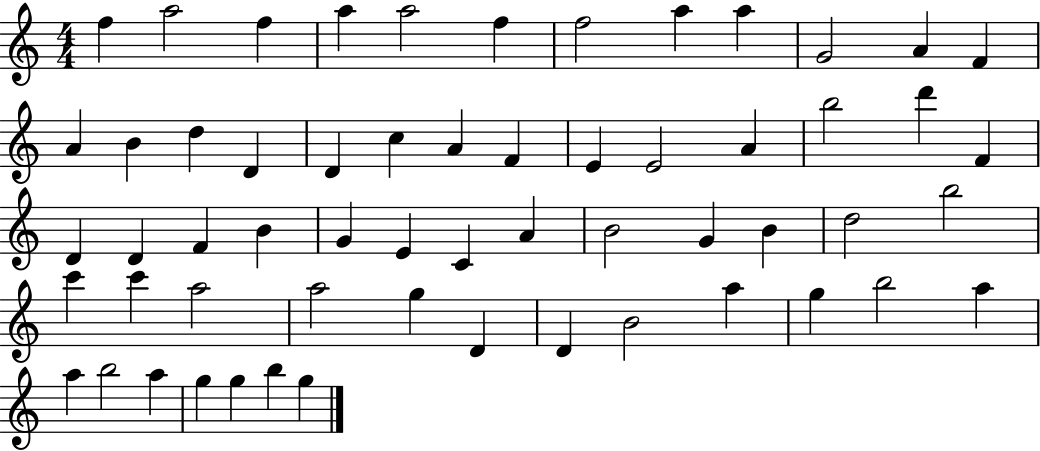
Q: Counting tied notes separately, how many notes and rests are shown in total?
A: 58